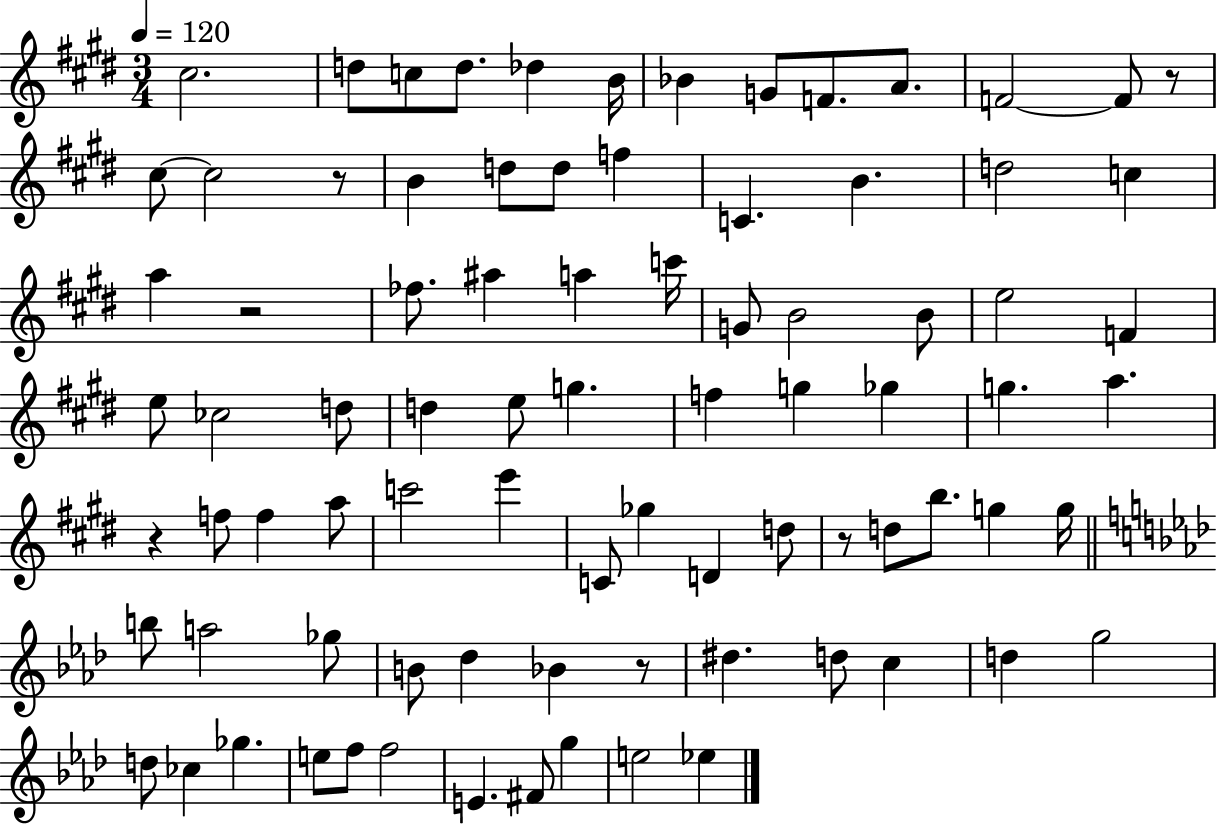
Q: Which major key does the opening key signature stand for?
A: E major